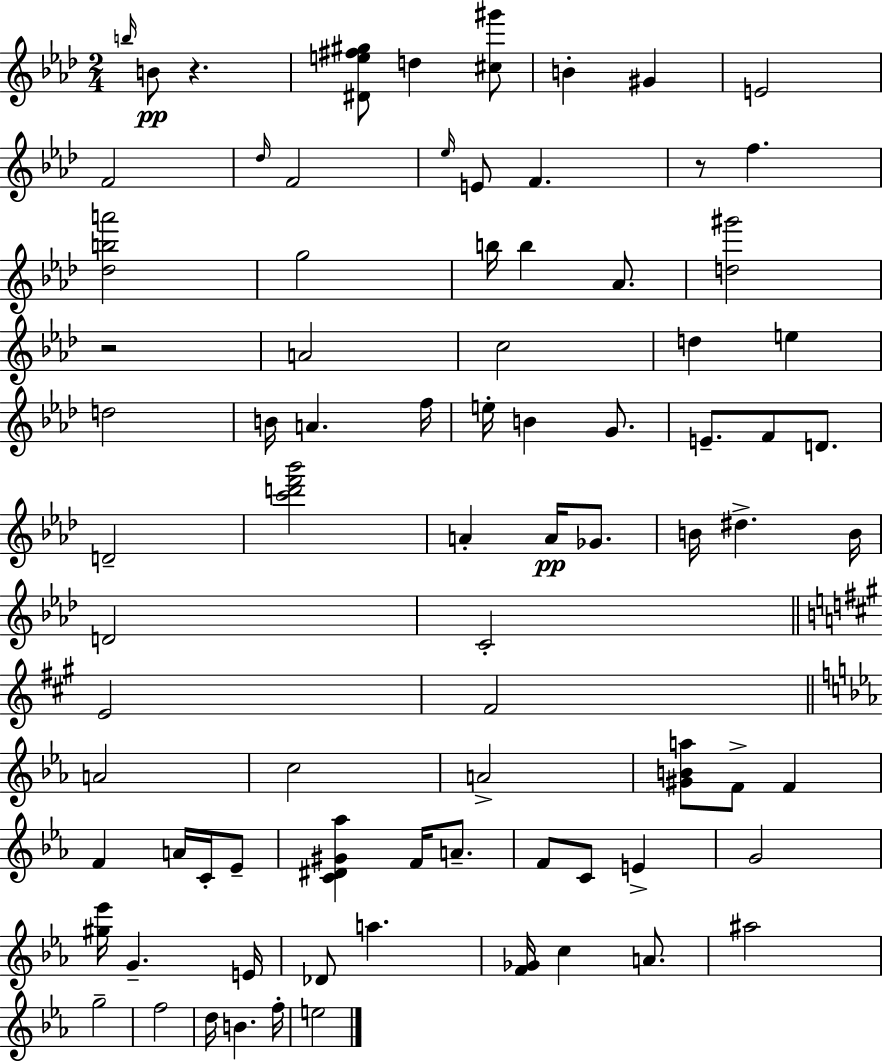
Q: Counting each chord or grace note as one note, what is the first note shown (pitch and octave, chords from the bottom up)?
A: B5